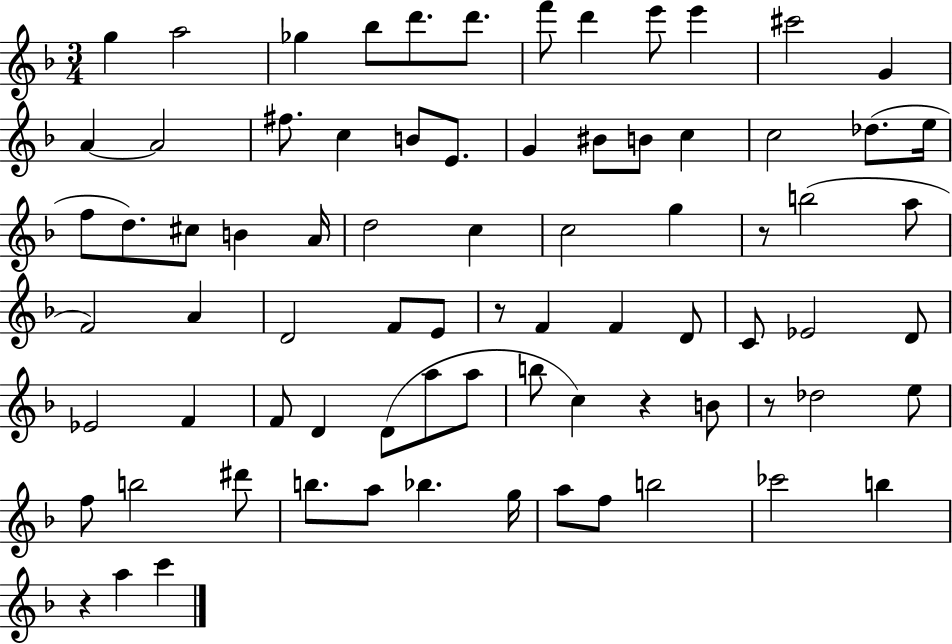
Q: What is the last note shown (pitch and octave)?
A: C6